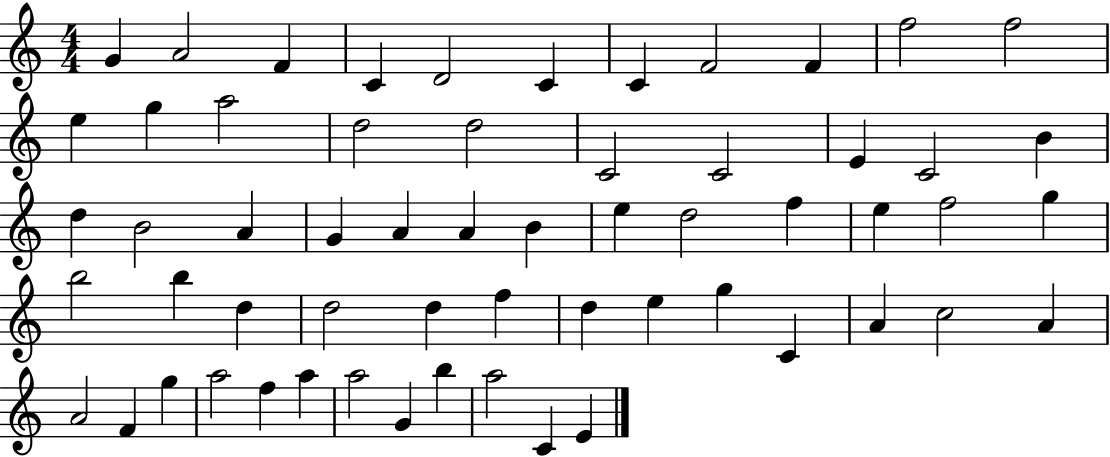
{
  \clef treble
  \numericTimeSignature
  \time 4/4
  \key c \major
  g'4 a'2 f'4 | c'4 d'2 c'4 | c'4 f'2 f'4 | f''2 f''2 | \break e''4 g''4 a''2 | d''2 d''2 | c'2 c'2 | e'4 c'2 b'4 | \break d''4 b'2 a'4 | g'4 a'4 a'4 b'4 | e''4 d''2 f''4 | e''4 f''2 g''4 | \break b''2 b''4 d''4 | d''2 d''4 f''4 | d''4 e''4 g''4 c'4 | a'4 c''2 a'4 | \break a'2 f'4 g''4 | a''2 f''4 a''4 | a''2 g'4 b''4 | a''2 c'4 e'4 | \break \bar "|."
}